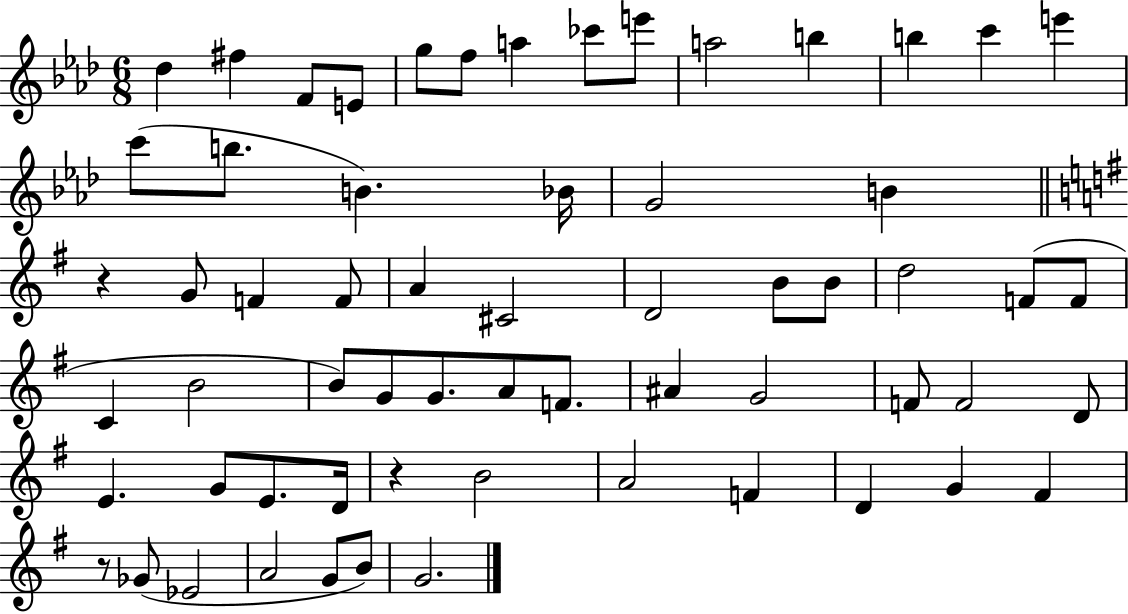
{
  \clef treble
  \numericTimeSignature
  \time 6/8
  \key aes \major
  des''4 fis''4 f'8 e'8 | g''8 f''8 a''4 ces'''8 e'''8 | a''2 b''4 | b''4 c'''4 e'''4 | \break c'''8( b''8. b'4.) bes'16 | g'2 b'4 | \bar "||" \break \key g \major r4 g'8 f'4 f'8 | a'4 cis'2 | d'2 b'8 b'8 | d''2 f'8( f'8 | \break c'4 b'2 | b'8) g'8 g'8. a'8 f'8. | ais'4 g'2 | f'8 f'2 d'8 | \break e'4. g'8 e'8. d'16 | r4 b'2 | a'2 f'4 | d'4 g'4 fis'4 | \break r8 ges'8( ees'2 | a'2 g'8 b'8) | g'2. | \bar "|."
}